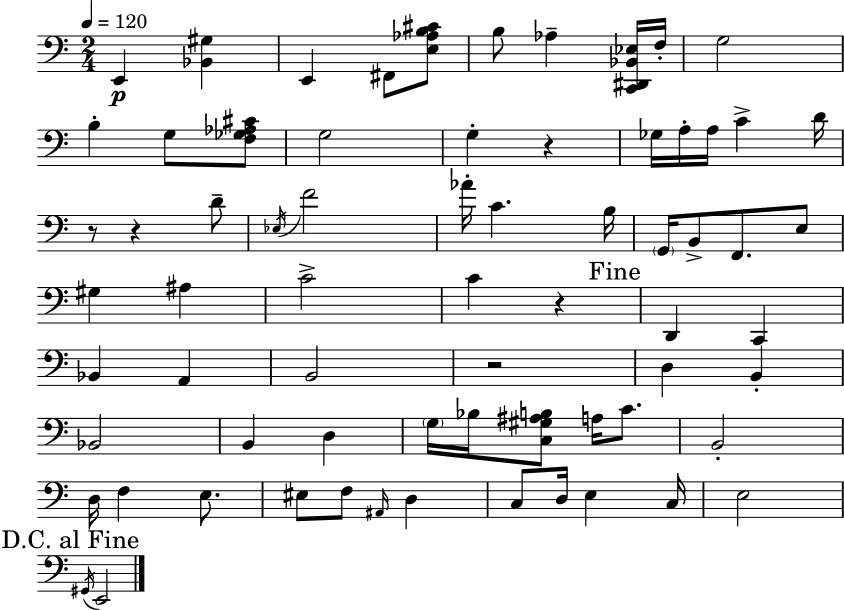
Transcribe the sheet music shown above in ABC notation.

X:1
T:
M:2/4
L:1/8
Q:1/4=120
K:C clef=bass
!p!E,,2 [_B,,^G,]2 | E,,2 ^F,, [E,_A,B,^C] | B, !tenuto!_A,2 [C,,^D,,_B,,_E,]/2 .F,/2 | G,4 |
.B,2 G, [F,_G,_A,^C] | G,4 | .G,2 z2 | _G,/2 .A,/2 A,/2 !accent!C2 D/2 |
z z2 !tenuto!D | {/_E,/2} F4 | ._A/2 C3 B,/2 | G,,/2 !accent!B,, F,,3/2 E, |
^G,2 ^A,2 | !accent!C4 | C2 z2 "^Fine"| D,,2 C,,2 |
_B,,2 A,,2 | B,,4 | z4 | D,2 .B,,2 |
_B,,4 | B,,2 D,2 | G,/2 _B,/2 [C,^G,^A,=B,] =A,/2 C3/2 | .B,,4 |
D,/2 F,2 E,3/2 | ^E, F, {^A,,/2} D,2 | C, D,/2 E,2 C,/2 | E,4 |
{/^G,,/2} E,,4 "^D.C. al Fine"|]